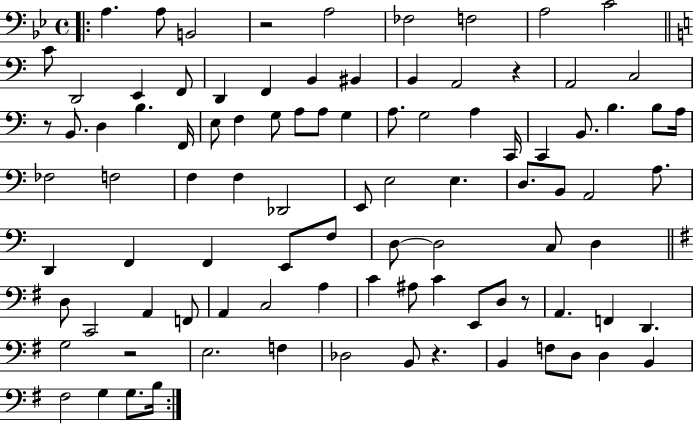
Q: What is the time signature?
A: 4/4